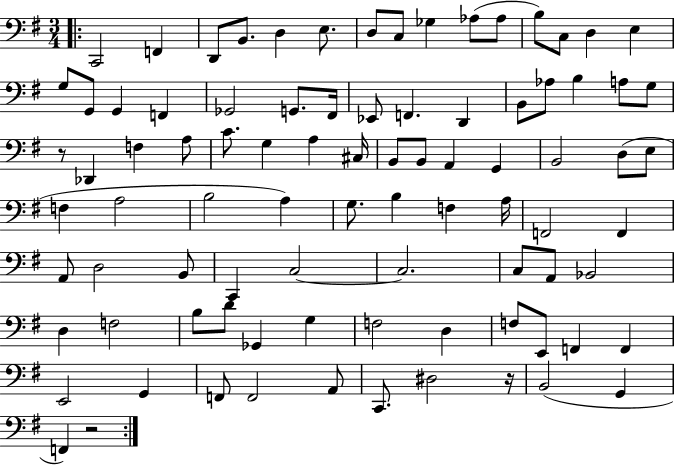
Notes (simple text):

C2/h F2/q D2/e B2/e. D3/q E3/e. D3/e C3/e Gb3/q Ab3/e Ab3/e B3/e C3/e D3/q E3/q G3/e G2/e G2/q F2/q Gb2/h G2/e. F#2/s Eb2/e F2/q. D2/q B2/e Ab3/e B3/q A3/e G3/e R/e Db2/q F3/q A3/e C4/e. G3/q A3/q C#3/s B2/e B2/e A2/q G2/q B2/h D3/e E3/e F3/q A3/h B3/h A3/q G3/e. B3/q F3/q A3/s F2/h F2/q A2/e D3/h B2/e C2/q C3/h C3/h. C3/e A2/e Bb2/h D3/q F3/h B3/e D4/e Gb2/q G3/q F3/h D3/q F3/e E2/e F2/q F2/q E2/h G2/q F2/e F2/h A2/e C2/e. D#3/h R/s B2/h G2/q F2/q R/h